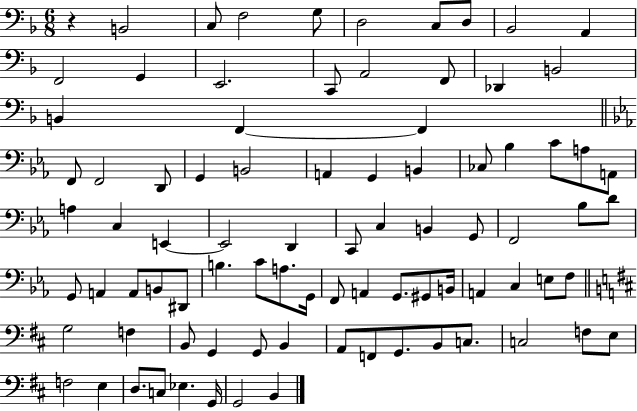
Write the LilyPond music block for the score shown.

{
  \clef bass
  \numericTimeSignature
  \time 6/8
  \key f \major
  r4 b,2 | c8 f2 g8 | d2 c8 d8 | bes,2 a,4 | \break f,2 g,4 | e,2. | c,8 a,2 f,8 | des,4 b,2 | \break b,4 f,4~ f,4 | \bar "||" \break \key ees \major f,8 f,2 d,8 | g,4 b,2 | a,4 g,4 b,4 | ces8 bes4 c'8 a8 a,8 | \break a4 c4 e,4~ | e,2 d,4 | c,8 c4 b,4 g,8 | f,2 bes8 d'8 | \break g,8 a,4 a,8 b,8 dis,8 | b4. c'8 a8. g,16 | f,8 a,4 g,8. gis,8 b,16 | a,4 c4 e8 f8 | \break \bar "||" \break \key d \major g2 f4 | b,8 g,4 g,8 b,4 | a,8 f,8 g,8. b,8 c8. | c2 f8 e8 | \break f2 e4 | d8. c8 ees4. g,16 | g,2 b,4 | \bar "|."
}